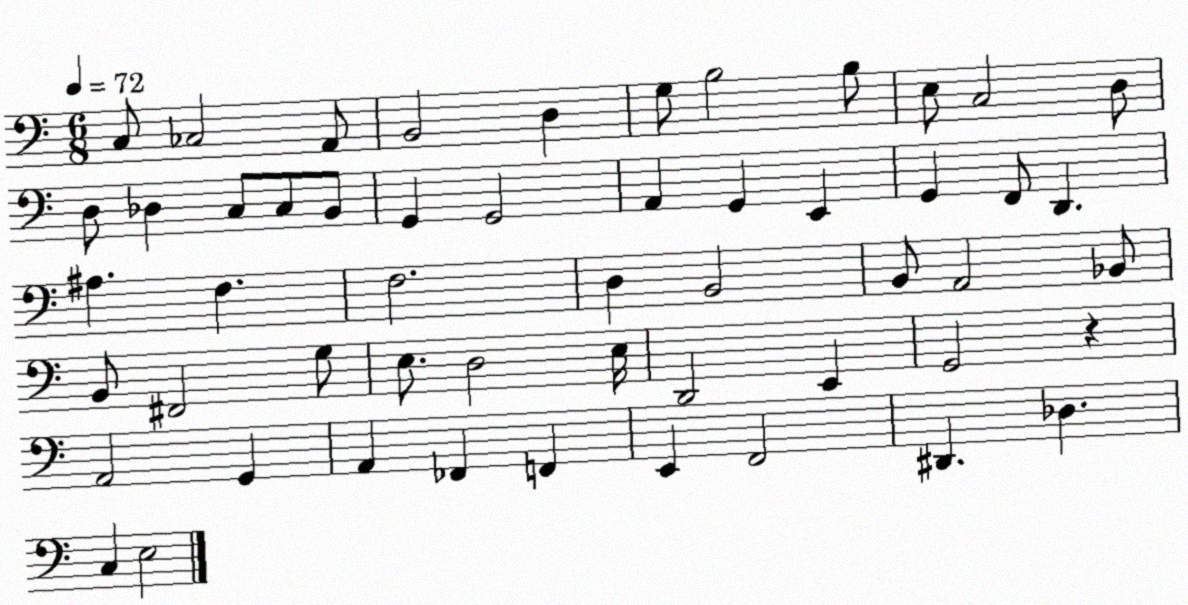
X:1
T:
M:6/8
L:1/8
Q:1/4=72
K:C clef=bass
C, _C,4 A,, | B,,4 D,2 | G, B,4 B, | E, C,4 D, |
D, _D,2 C, C, B,, | G,,2 G,,4 | A,,2 G,,2 E,,2 | G,,2 F,, D,,3 |
^A,3 F,3 | F,6 | D,2 B,,4 | B,, A,,4 _B,, |
B,, ^F,,4 G, | E,3/2 D,4 E,/2 | D,,4 E,,2 | G,,4 z2 |
A,,4 G,,2 | A,,2 _F,,2 =F,,2 | E,,2 F,,4 | ^D,,3 _D,3 |
C,2 E,4 |]